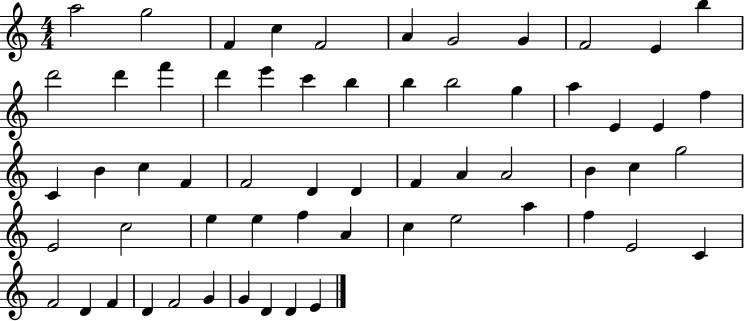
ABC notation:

X:1
T:
M:4/4
L:1/8
K:C
a4 g4 | F2 c2 F4 | A2 G4 G2 | F4 E2 b2 |
d'4 d'2 f'2 | d'2 e'2 c'2 b2 | b2 b4 g2 | a2 E2 E2 f2 |
C2 B2 c2 F2 | F4 D2 D2 | F2 A2 A4 | B2 c2 g4 |
E4 c4 | e2 e2 f2 A2 | c2 e4 a2 | f2 E4 C2 |
F4 D2 F2 | D2 F4 G2 | G2 D2 D2 E2 |]